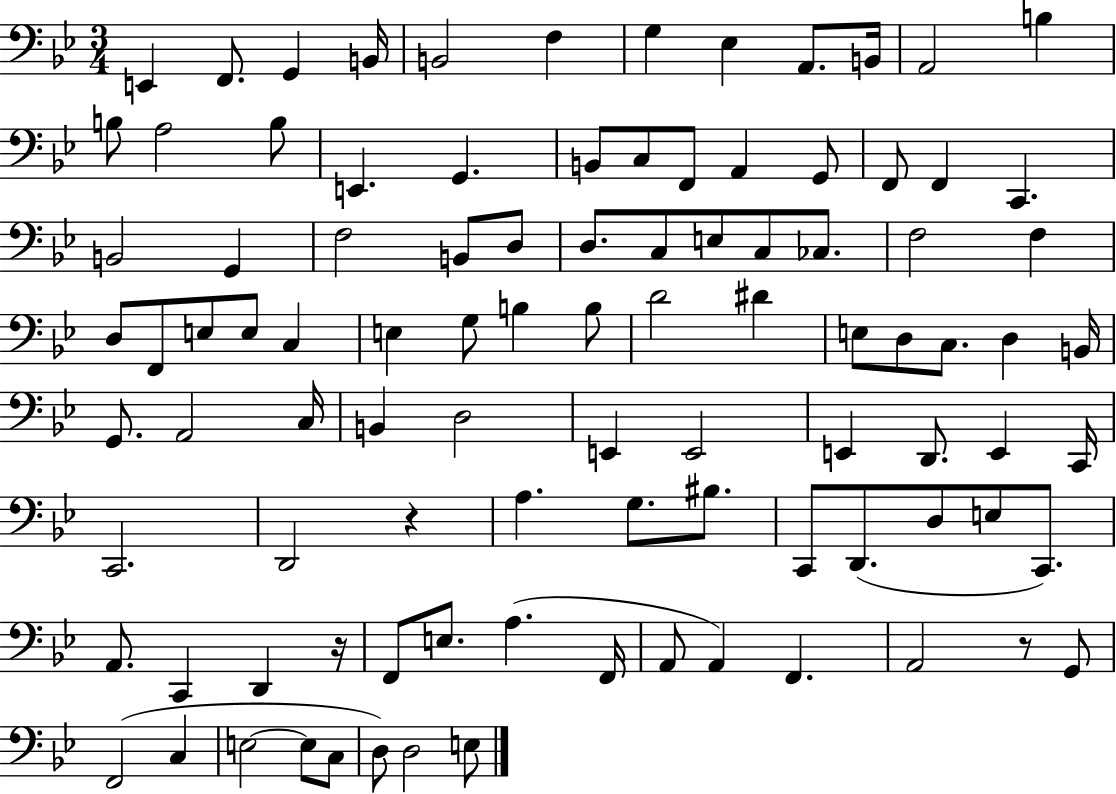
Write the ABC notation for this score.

X:1
T:
M:3/4
L:1/8
K:Bb clef=bass
=E,,2 F,,3/2 G,,2 =B,,/2 | =B,,4 F,2 | G,2 E,2 A,,3/2 =B,,/2 | A,,4 =B,2 |
=B, A,4 =B, | =E,,3 G,,3 | =B,, C, F,, A,,2 G,, | F,, F,,2 C,,3 |
=B,,4 G,,2 | F,4 =B,, D, | D,3/2 C, =E, C, _C,3/2 | F,4 F,2 |
D, F,, =E, =E, C,2 | =E,2 G, =B,2 =B, | D4 ^D2 | =E, D, C,3/2 D,2 =B,,/2 |
G,,3/2 A,,4 C,/2 | =B,,2 D,4 | =E,,2 =E,,4 | =E,,2 D,,3/2 =E,,2 C,,/2 |
C,,6 | D,,4 z2 | A,3 G,3/2 ^B,3/2 | C,, (D,,3/2 D, =E, C,,3/2) |
A,,3/2 C,,2 D,,2 z/2 | F,, =E,3/2 (A,3 F,,/2 | A,, A,,2) F,,3 | A,,4 z G,, |
(F,,4 C,2 | =E,4- =E, C, | D,) D,4 =E, |]